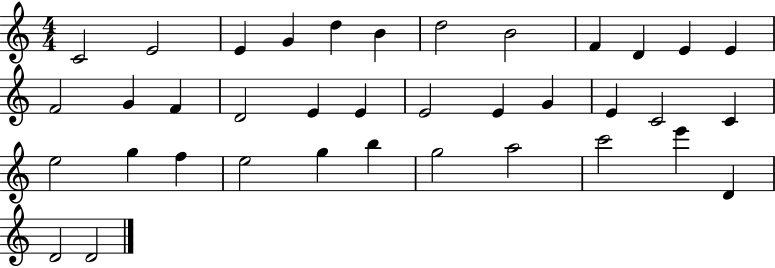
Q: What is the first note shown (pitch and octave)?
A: C4